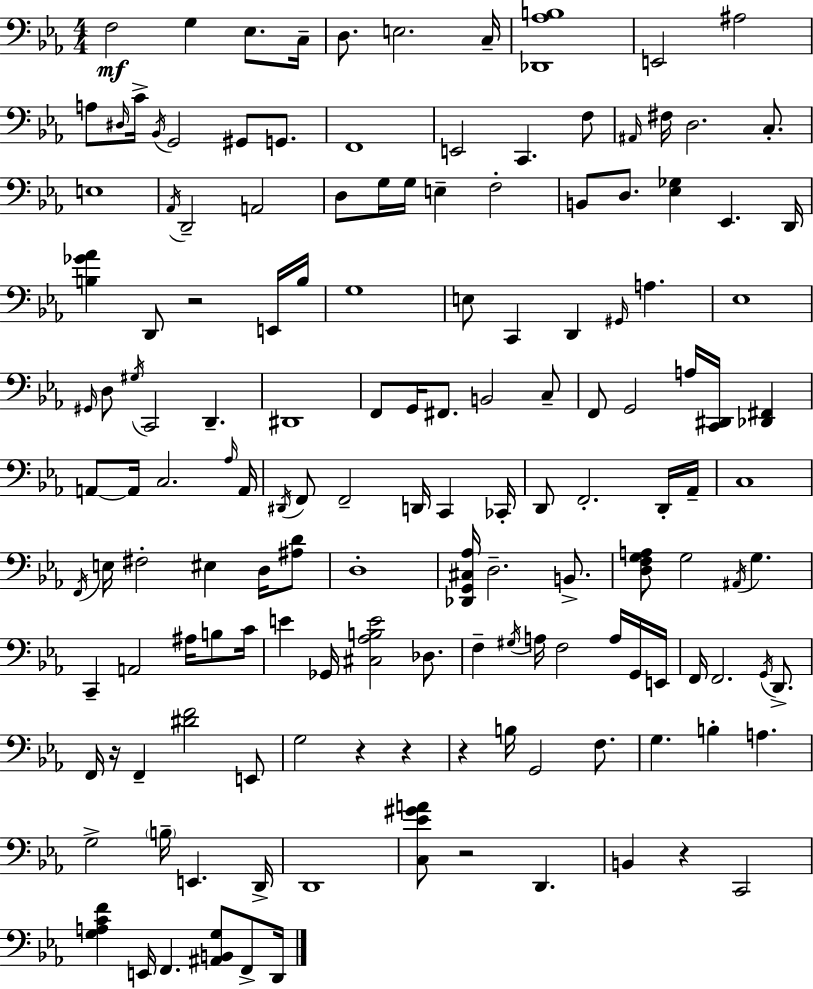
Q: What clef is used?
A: bass